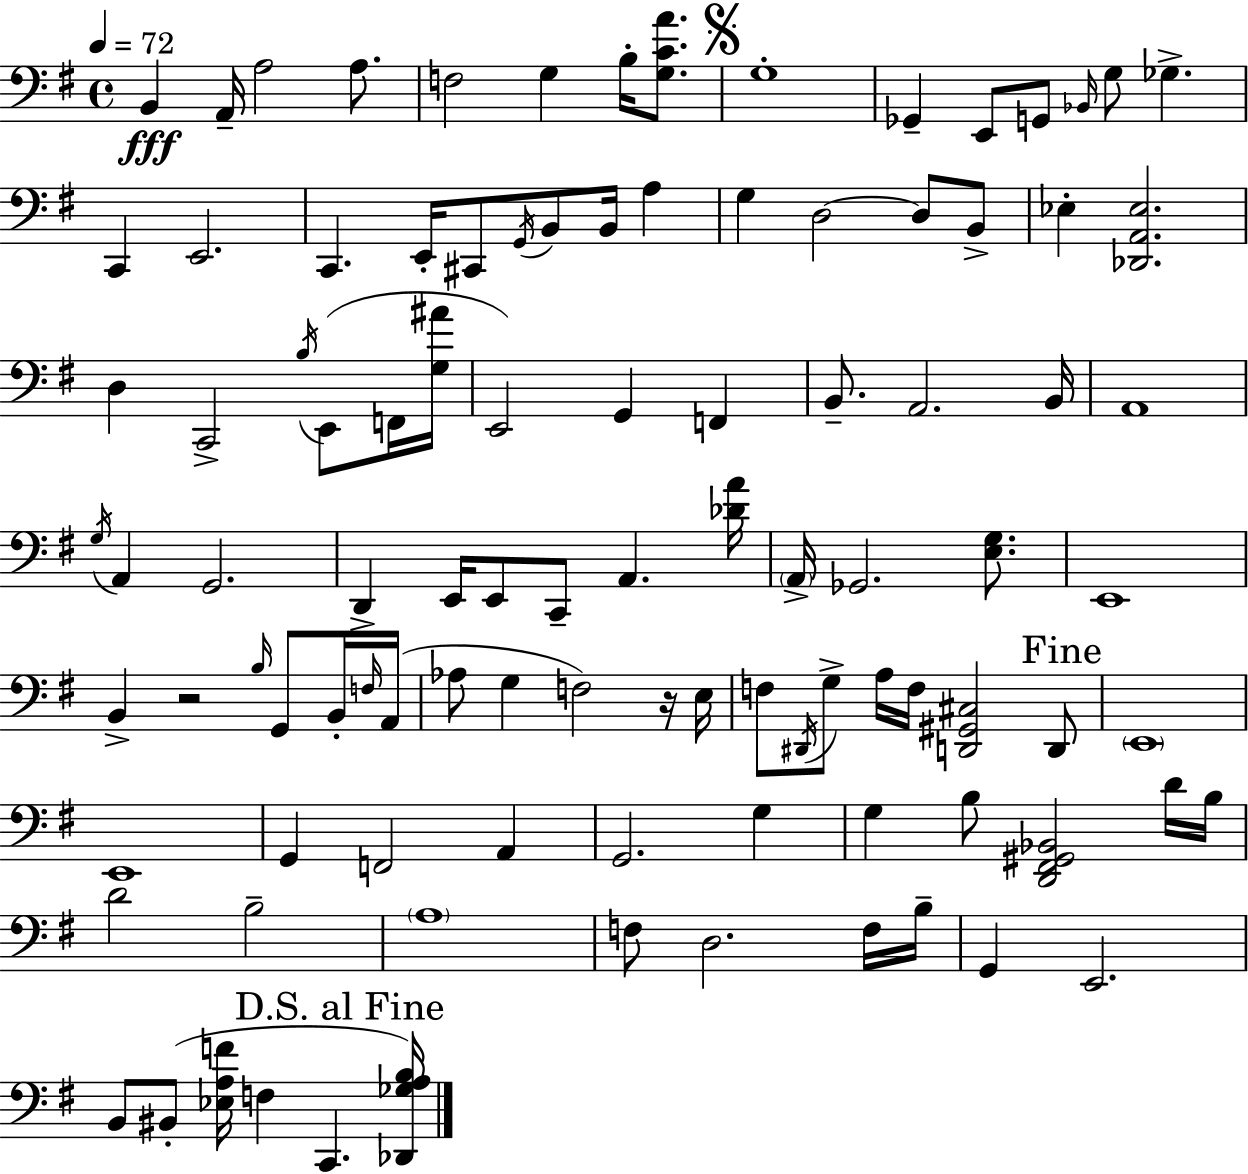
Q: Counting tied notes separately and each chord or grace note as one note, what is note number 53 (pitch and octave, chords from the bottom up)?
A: A2